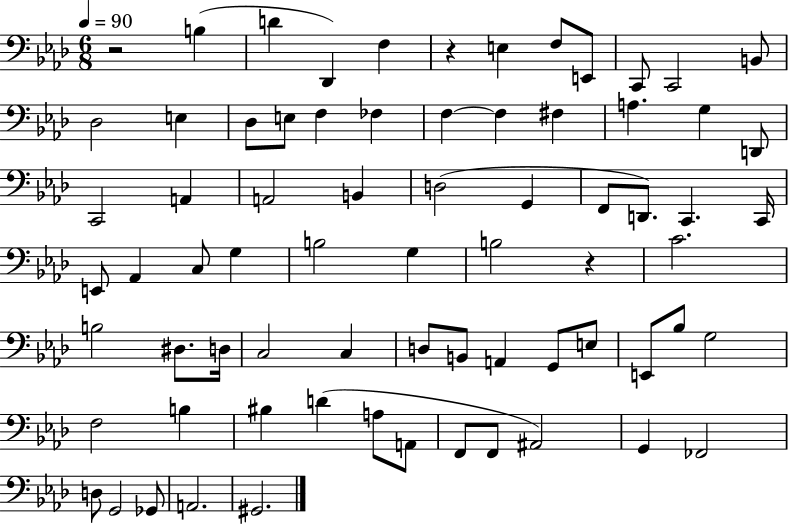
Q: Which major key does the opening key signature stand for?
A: Ab major